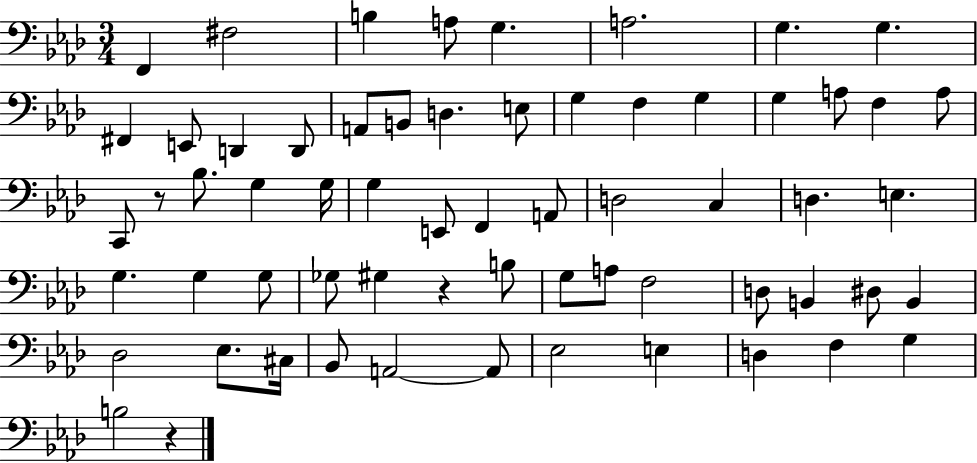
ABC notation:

X:1
T:
M:3/4
L:1/8
K:Ab clef=bass
F,,2 ^F,4 | =B,2 =A, G,3 | =A,6 | G,3 G,3 |
^F,,2 =E,, =D,,2 =D,, | =A,, =B,, =D,3 =E, | G,2 F,2 G,2 | G,2 =A, F,2 =A, |
C,, z B,3/2 G,2 G,/2 | G,2 =E,, F,,2 =A,, | =D,4 C,2 | =D,3 =E,3 |
G,3 G,2 G, | _G, ^G,2 z2 =B, | G, =A, F,4 | =D, =B,,2 ^D, =B,,2 |
D,4 E,3/2 ^C,/2 | B,, =A,,4- =A,, | E,4 =E,2 | =D,2 F,2 G,2 |
=B,4 z2 |]